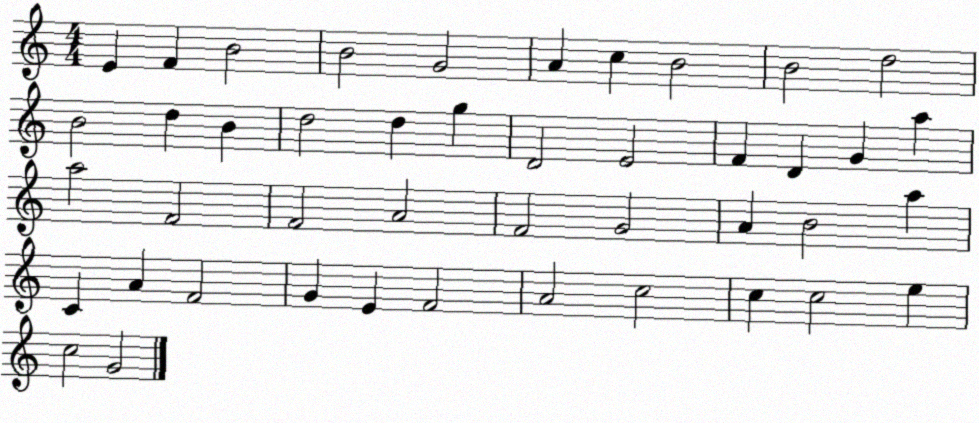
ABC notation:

X:1
T:
M:4/4
L:1/8
K:C
E2 F2 B4 | B4 G4 | A2 c2 B4 | B4 d4 |
B4 d2 B2 | d4 d2 g2 | D4 E4 | F2 D2 G2 a2 |
a4 F4 | F4 A4 | F4 G4 | A2 B4 a2 |
C2 A2 F4 | G2 E2 F4 | A4 c4 | c2 c4 e2 |
c4 G4 |]